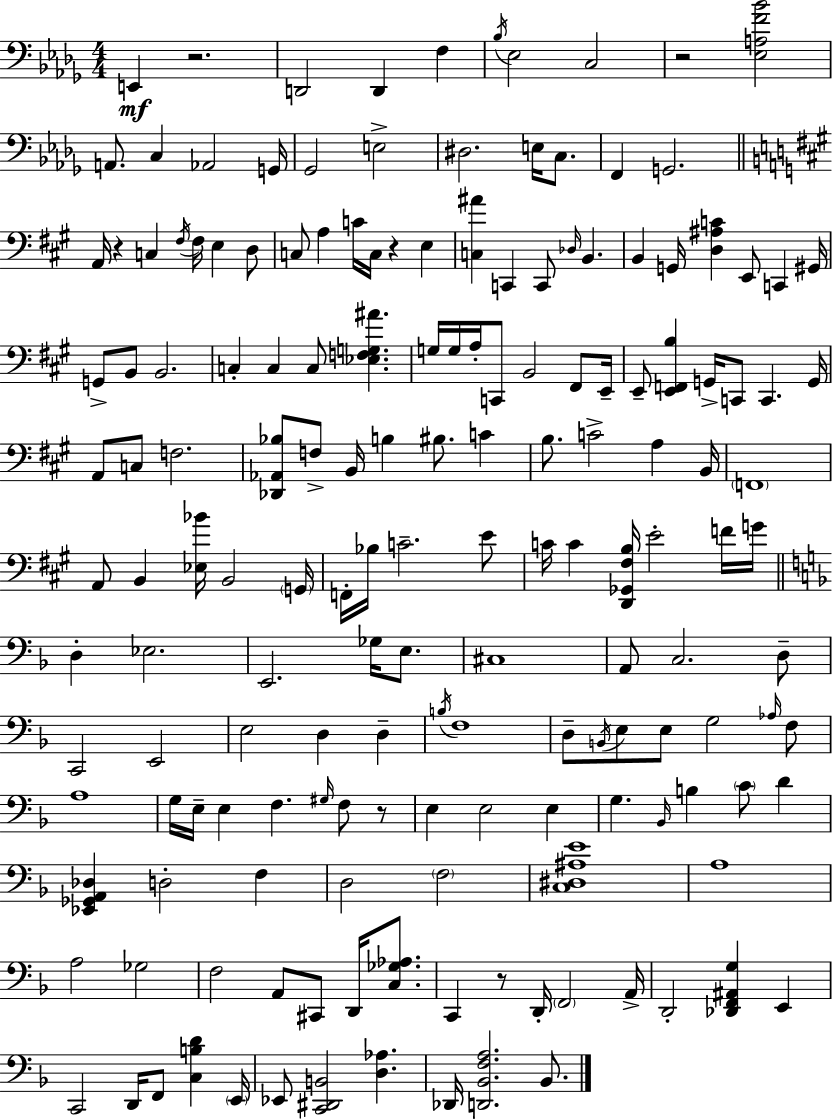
{
  \clef bass
  \numericTimeSignature
  \time 4/4
  \key bes \minor
  e,4\mf r2. | d,2 d,4 f4 | \acciaccatura { bes16 } ees2 c2 | r2 <ees a f' bes'>2 | \break a,8. c4 aes,2 g,16 | ges,2 e2-> | dis2. e16 c8. | f,4 g,2. | \break \bar "||" \break \key a \major a,16 r4 c4 \acciaccatura { fis16 } fis16 e4 d8 | c8 a4 c'16 c16 r4 e4 | <c ais'>4 c,4 c,8 \grace { des16 } b,4. | b,4 g,16 <d ais c'>4 e,8 c,4 gis,16 | \break g,8-> b,8 b,2. | c4-. c4 c8 <ees f g ais'>4. | g16 g16 a16-. c,8 b,2 fis,8 e,16-- | e,8-- <e, f, b>4 g,16-> c,8 c,4. g,16 | \break a,8 c8 f2. | <des, aes, bes>8 f8-> b,16 b4 bis8. c'4 | b8. c'2-> a4 b,16 | \parenthesize f,1 | \break a,8 b,4 <ees bes'>16 b,2 \parenthesize g,16 | f,16-. bes16 c'2.-- e'8 | c'16 c'4 <d, ges, fis b>16 e'2-. f'16 g'16 | \bar "||" \break \key f \major d4-. ees2. | e,2. ges16 e8. | cis1 | a,8 c2. d8-- | \break c,2 e,2 | e2 d4 d4-- | \acciaccatura { b16 } f1 | d8-- \acciaccatura { b,16 } e8 e8 g2 \grace { aes16 } f8 | \break a1 | g16 e16-- e4 f4. \grace { gis16 } f8 r8 | e4 e2 e4 | g4. \grace { bes,16 } b4 \parenthesize c'8 d'4 | \break <ees, ges, a, des>4 d2-. f4 | d2 \parenthesize f2 | <c dis ais e'>1 | a1 | \break a2 ges2 | f2 a,8 cis,8 d,16 <c ges aes>8. | c,4 r8 d,16-. \parenthesize f,2 a,16-> | d,2-. <des, f, ais, g>4 e,4 | \break c,2 d,16 f,8 <c b d'>4 \parenthesize e,16 | ees,8 <c, dis, b,>2 <d aes>4. | des,16 <d, bes, f a>2. bes,8. | \bar "|."
}